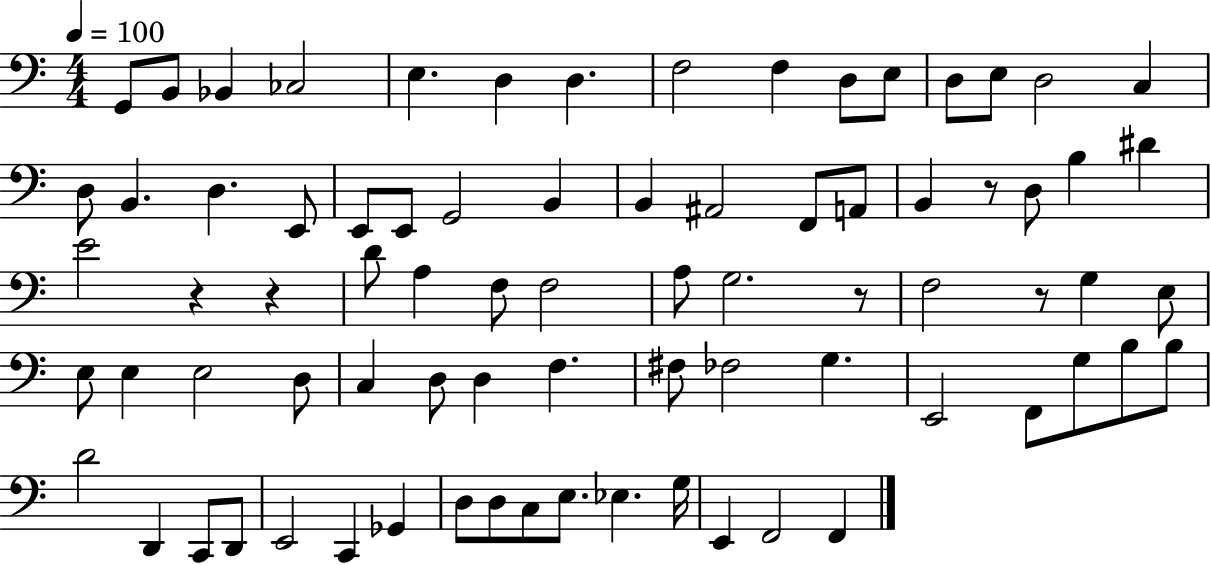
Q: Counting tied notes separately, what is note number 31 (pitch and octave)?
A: D#4